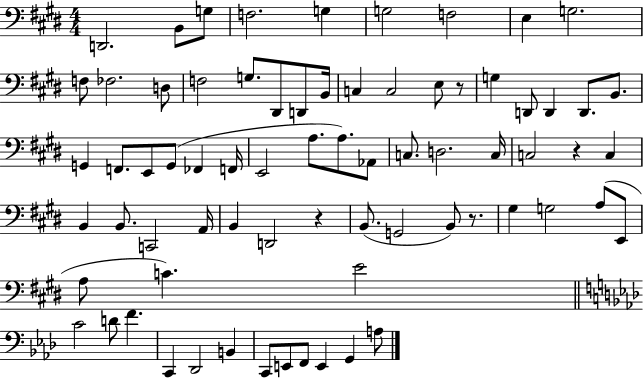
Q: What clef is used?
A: bass